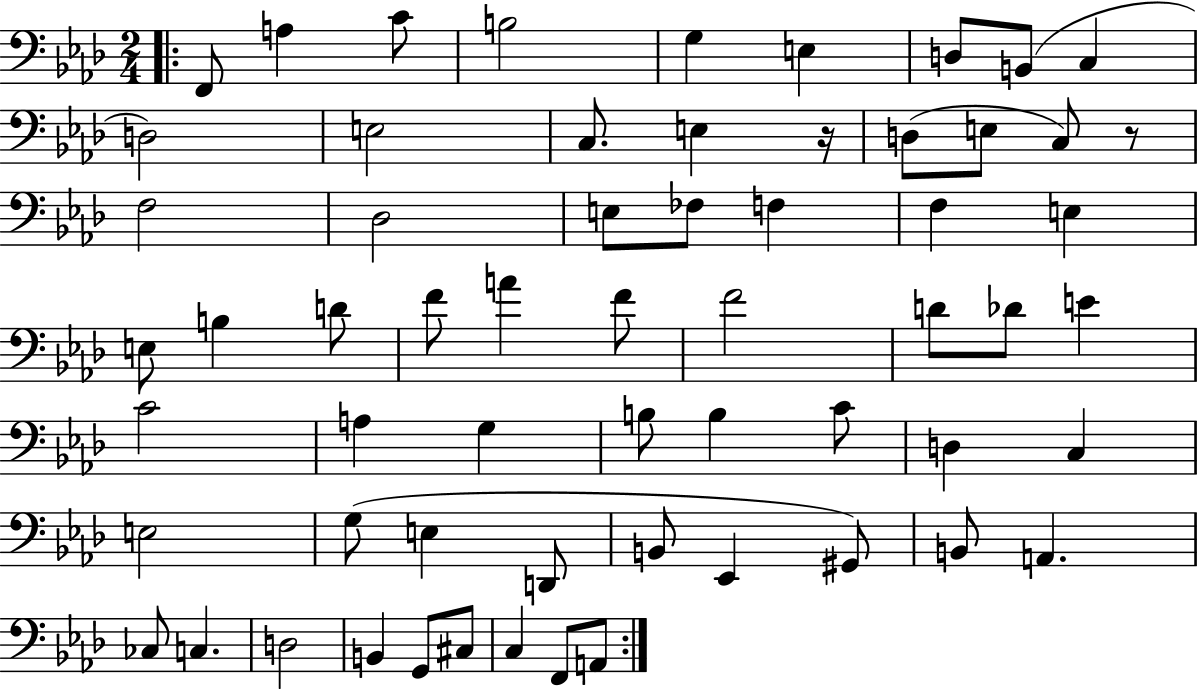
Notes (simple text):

F2/e A3/q C4/e B3/h G3/q E3/q D3/e B2/e C3/q D3/h E3/h C3/e. E3/q R/s D3/e E3/e C3/e R/e F3/h Db3/h E3/e Fb3/e F3/q F3/q E3/q E3/e B3/q D4/e F4/e A4/q F4/e F4/h D4/e Db4/e E4/q C4/h A3/q G3/q B3/e B3/q C4/e D3/q C3/q E3/h G3/e E3/q D2/e B2/e Eb2/q G#2/e B2/e A2/q. Cb3/e C3/q. D3/h B2/q G2/e C#3/e C3/q F2/e A2/e